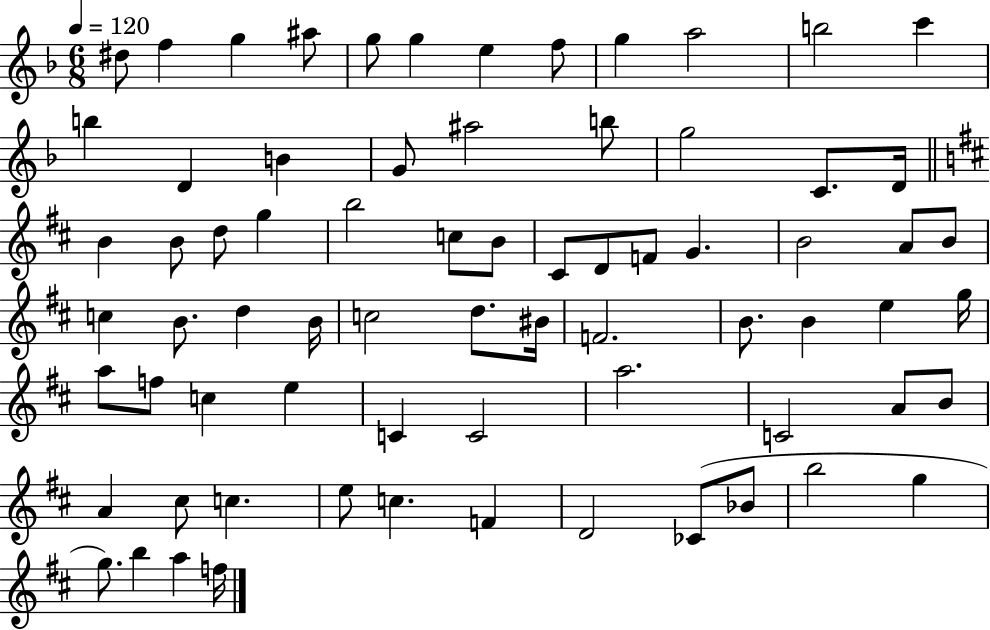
X:1
T:
M:6/8
L:1/8
Q:1/4=120
K:F
^d f2 g2 ^a | g g2 e2 f | g2 a4 | =b4 c'2 |
=b2 D2 =B2 | G ^a4 =b | g4 C3/2 D/2 ||
K:Bm
B2 B d g2 | b4 =c B | C D =F G3 | B4 A B |
=c2 B3/2 d2 B/2 | =c4 d3/2 ^B/2 | =F6 | B3/2 B2 e2 g/2 |
a =f =c2 e2 | =C2 =C4 | a6 | =C4 A B |
A2 c =c3 | e =c3 =F2 | D4 (_C _B | b4 g2 |
g3/2) b2 a2 =f/2 |]